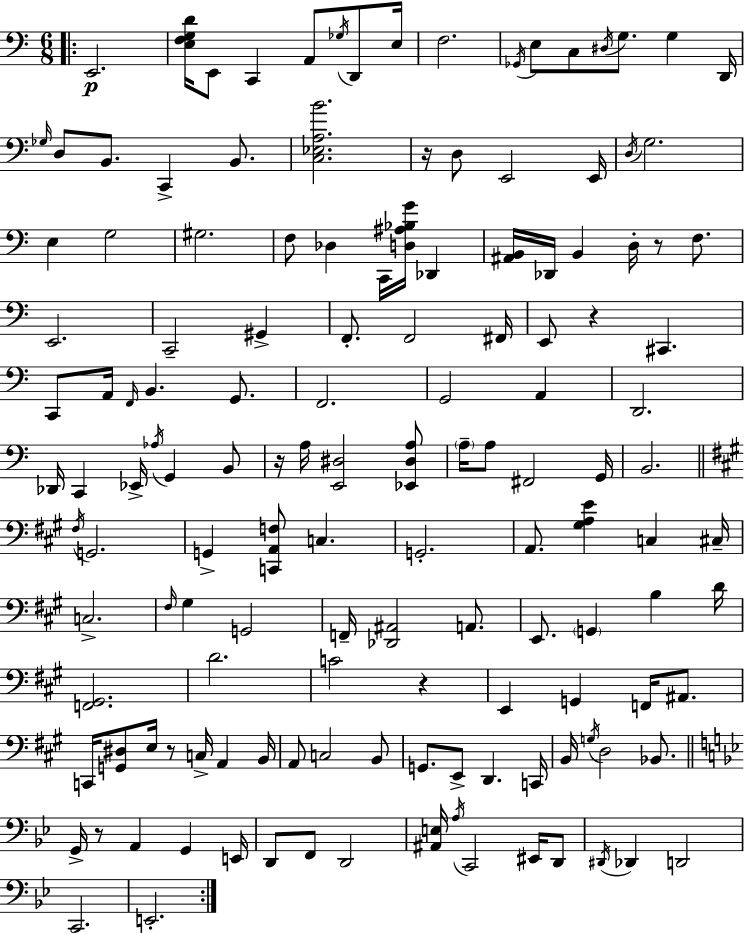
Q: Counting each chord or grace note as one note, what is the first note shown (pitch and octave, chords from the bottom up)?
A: E2